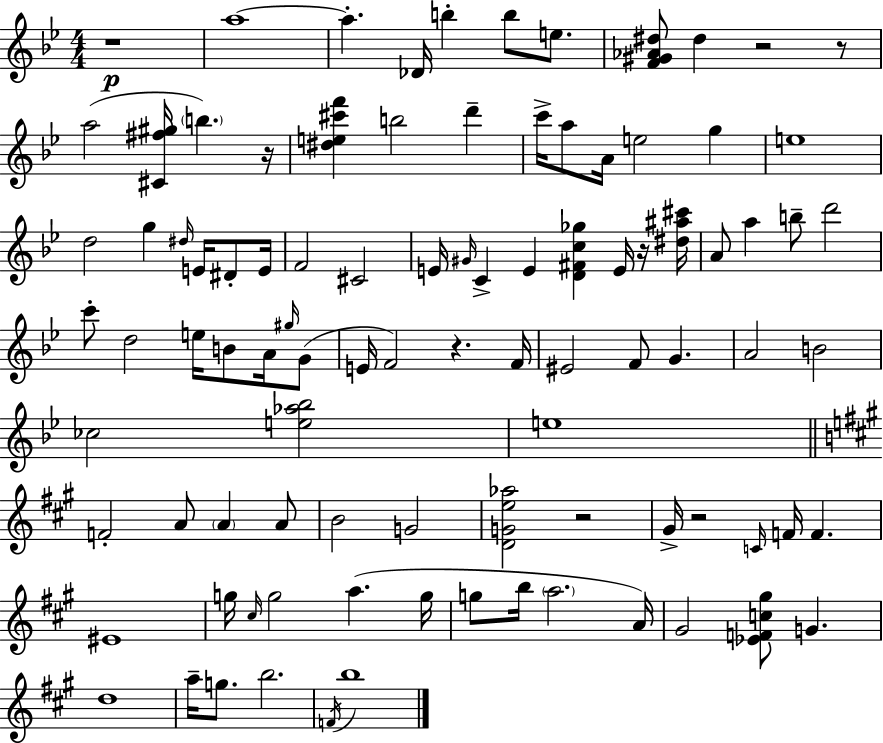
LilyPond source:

{
  \clef treble
  \numericTimeSignature
  \time 4/4
  \key bes \major
  r1\p | a''1~ | a''4.-. des'16 b''4-. b''8 e''8. | <f' gis' aes' dis''>8 dis''4 r2 r8 | \break a''2( <cis' fis'' gis''>16 \parenthesize b''4.) r16 | <dis'' e'' cis''' f'''>4 b''2 d'''4-- | c'''16-> a''8 a'16 e''2 g''4 | e''1 | \break d''2 g''4 \grace { dis''16 } e'16 dis'8-. e'16 | f'2 cis'2 | e'16 \grace { gis'16 } c'4-> e'4 <d' fis' c'' ges''>4 e'16 r16 <dis'' ais'' cis'''>16 | a'8 a''4 b''8-- d'''2 | \break c'''8-. d''2 e''16 b'8 a'16 \grace { gis''16 }( g'8 | e'16 f'2) r4. f'16 | eis'2 f'8 g'4. | a'2 b'2 | \break ces''2 <e'' aes'' bes''>2 | e''1 | \bar "||" \break \key a \major f'2-. a'8 \parenthesize a'4 a'8 | b'2 g'2 | <d' g' e'' aes''>2 r2 | gis'16-> r2 \grace { c'16 } f'16 f'4. | \break eis'1 | g''16 \grace { cis''16 } g''2 a''4.( g''16 | g''8 b''16 \parenthesize a''2. a'16) | gis'2 <ees' f' c'' gis''>8 g'4. | \break d''1 | a''16-- g''8. b''2. | \acciaccatura { f'16 } b''1 | \bar "|."
}